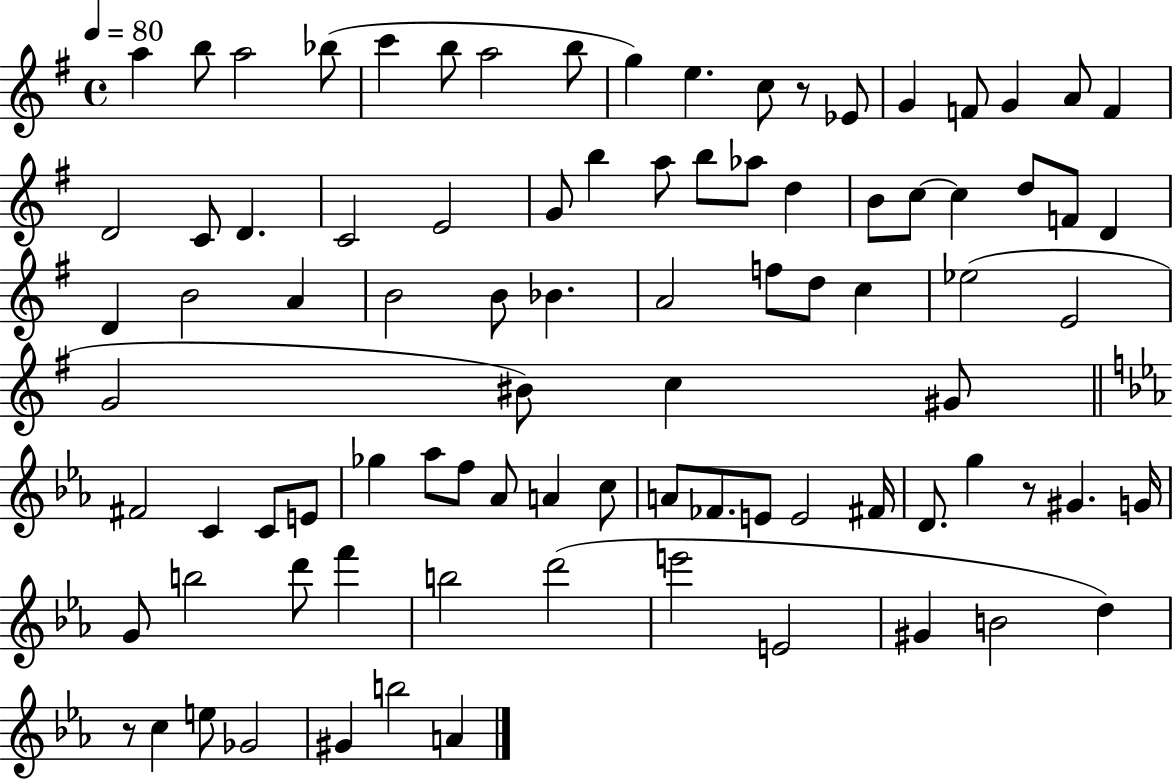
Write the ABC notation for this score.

X:1
T:
M:C
L:1/8
Q:1/4=80
K:G
a2 b a4 (_b | c'2 b a4 b | g2) e3 c z _E | G2 =F G2 A =F2 |
D4 C D3 | C4 E4 | G b2 a b _a d2 | B c- c2 d =F D2 |
D2 B4 A2 | B4 B _B3 | A4 =f d c2 | (_e4 =E4 |
G4 ^B) c2 ^G ||
K:Cm
^F4 C2 C =E | _g2 a f A =A2 c | =A _F3/2 =E =E4 ^F/2 | D3/2 g2 z ^G3 =G/2 |
G =b4 d' f'2 | =b4 (d'4 | =e'4 =E4 | ^G2 =B4 d2) |
z c2 =e _G4 | ^G2 =b4 =A2 |]